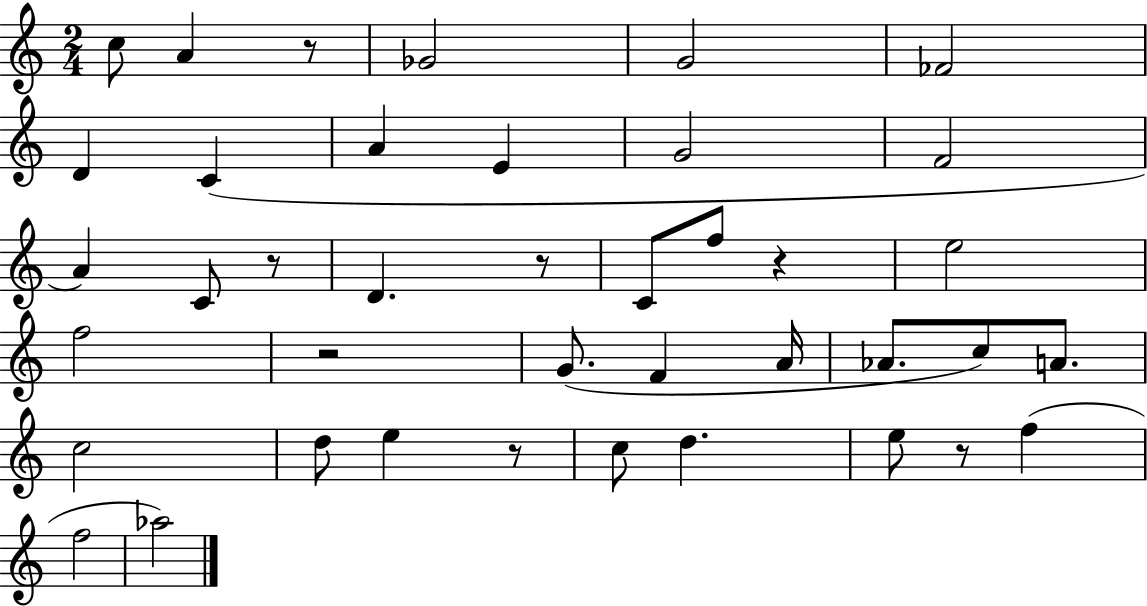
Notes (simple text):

C5/e A4/q R/e Gb4/h G4/h Fb4/h D4/q C4/q A4/q E4/q G4/h F4/h A4/q C4/e R/e D4/q. R/e C4/e F5/e R/q E5/h F5/h R/h G4/e. F4/q A4/s Ab4/e. C5/e A4/e. C5/h D5/e E5/q R/e C5/e D5/q. E5/e R/e F5/q F5/h Ab5/h